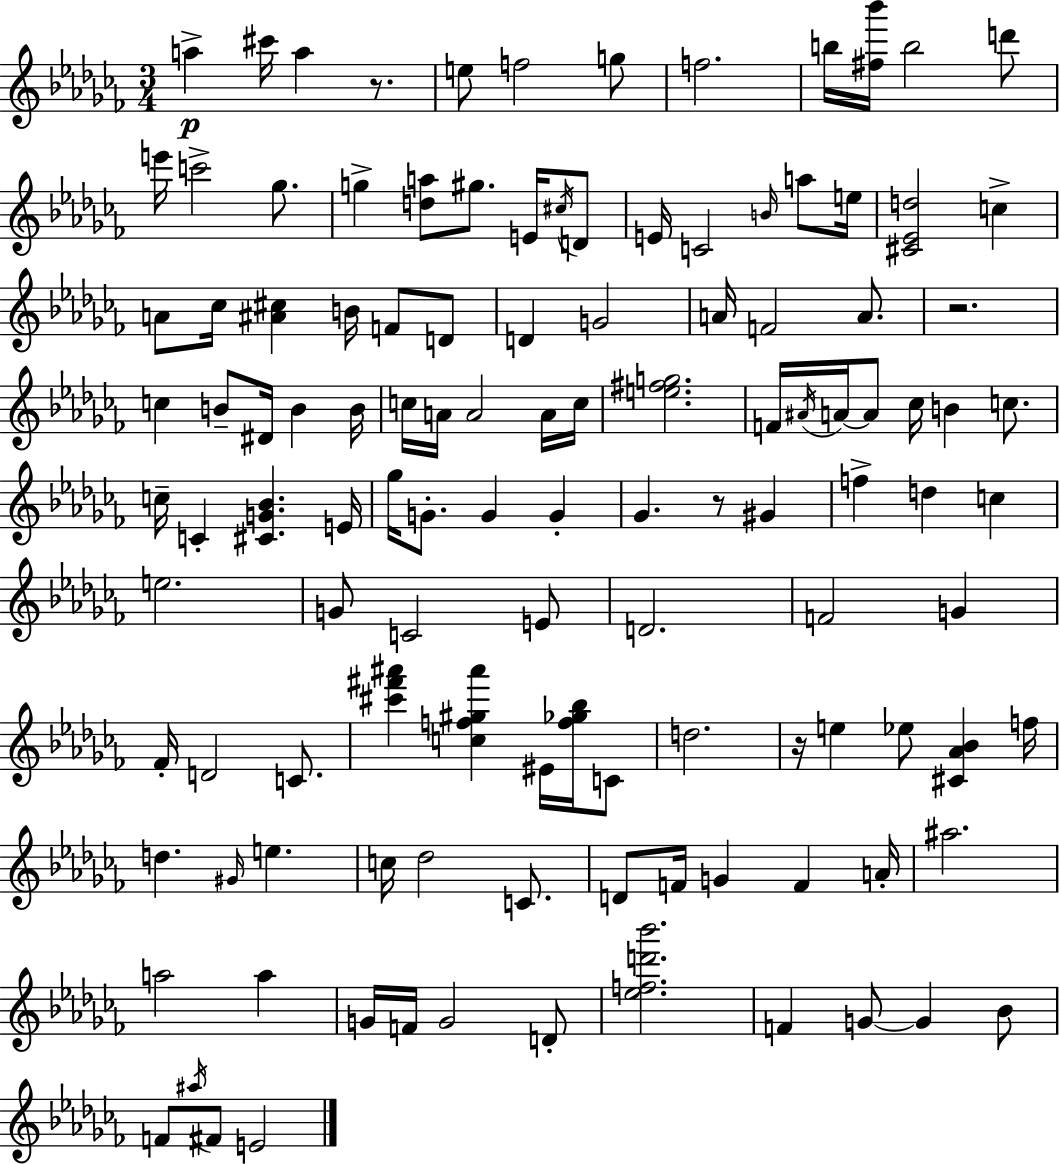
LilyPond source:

{
  \clef treble
  \numericTimeSignature
  \time 3/4
  \key aes \minor
  a''4->\p cis'''16 a''4 r8. | e''8 f''2 g''8 | f''2. | b''16 <fis'' bes'''>16 b''2 d'''8 | \break e'''16 c'''2-> ges''8. | g''4-> <d'' a''>8 gis''8. e'16 \acciaccatura { cis''16 } d'8 | e'16 c'2 \grace { b'16 } a''8 e''16 | <cis' ees' d''>2 c''4-> | \break a'8 ces''16 <ais' cis''>4 b'16 f'8 d'8 | d'4 g'2 | a'16 f'2 a'8. | r2. | \break c''4 b'8-- dis'16 b'4 b'16 | c''16 a'16 a'2 a'16 c''16 | <e'' fis'' g''>2. | f'16 \acciaccatura { ais'16 } a'16~ a'8 ces''16 b'4 c''8. | \break c''16-- c'4-. <cis' g' bes'>4. e'16 | ges''16 g'8.-. g'4 g'4-. | ges'4. r8 gis'4 | f''4-> d''4 c''4 | \break e''2. | g'8 c'2 e'8 | d'2. | f'2 g'4 | \break fes'16-. d'2 c'8. | <cis''' fis''' ais'''>4 <c'' f'' gis'' ais'''>4 eis'16 <f'' ges'' bes''>16 c'8 | d''2. | r16 e''4 ees''8 <cis' aes' bes'>4 f''16 | \break d''4. \grace { gis'16 } e''4. | c''16 des''2 c'8. | d'8 f'16 g'4 f'4 a'16-. | ais''2. | \break a''2 a''4 | g'16 f'16 g'2 d'8-. | <ees'' f'' d''' bes'''>2. | f'4 g'8~ g'4 bes'8 | \break f'8 \acciaccatura { ais''16 } fis'8 e'2 | \bar "|."
}